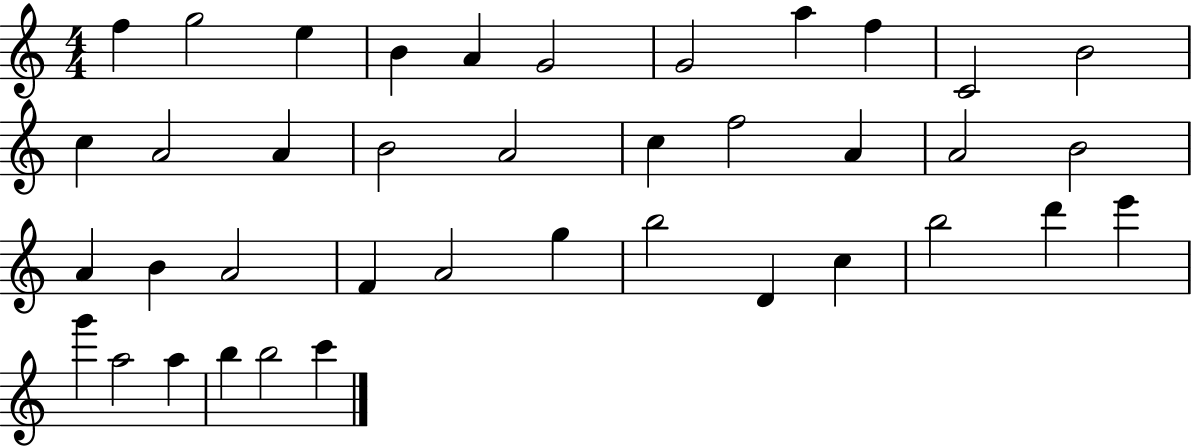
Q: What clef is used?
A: treble